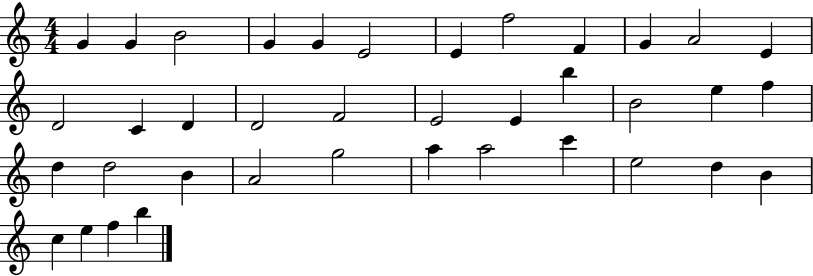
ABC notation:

X:1
T:
M:4/4
L:1/8
K:C
G2 G2 B4 | G2 G2 E4 | E2 f4 F2 | G2 A4 E2 |
D4 C2 D2 | D4 F4 | E4 E2 b2 | B4 e2 f2 |
d2 d4 B2 | A4 g4 | a2 a4 c'2 | e4 d2 B2 |
c2 e2 f2 b2 |]